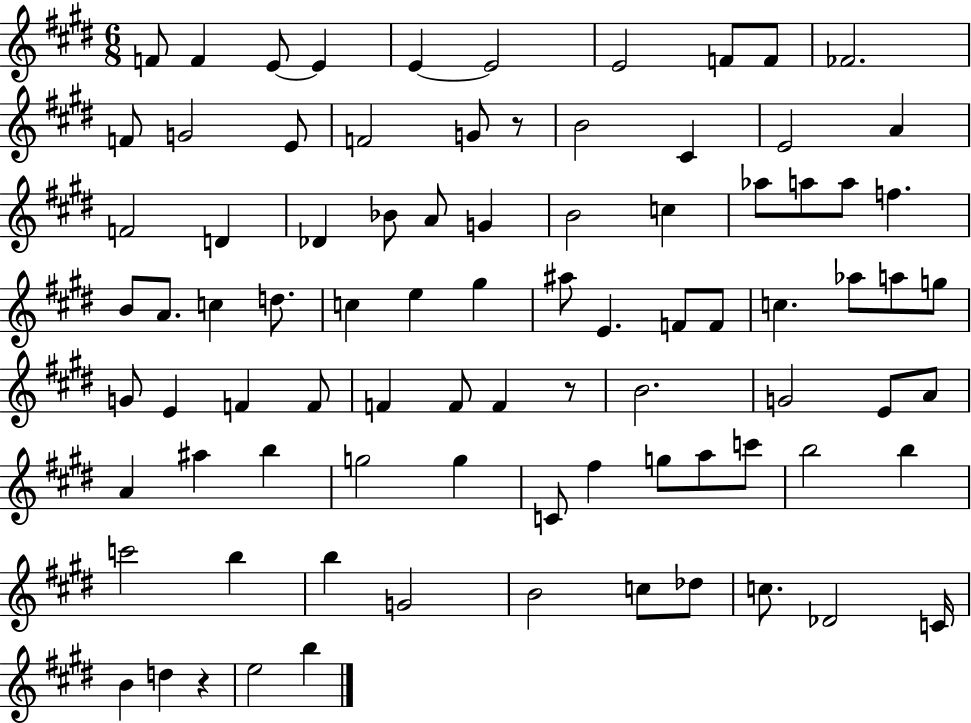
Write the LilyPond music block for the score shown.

{
  \clef treble
  \numericTimeSignature
  \time 6/8
  \key e \major
  f'8 f'4 e'8~ e'4 | e'4~ e'2 | e'2 f'8 f'8 | fes'2. | \break f'8 g'2 e'8 | f'2 g'8 r8 | b'2 cis'4 | e'2 a'4 | \break f'2 d'4 | des'4 bes'8 a'8 g'4 | b'2 c''4 | aes''8 a''8 a''8 f''4. | \break b'8 a'8. c''4 d''8. | c''4 e''4 gis''4 | ais''8 e'4. f'8 f'8 | c''4. aes''8 a''8 g''8 | \break g'8 e'4 f'4 f'8 | f'4 f'8 f'4 r8 | b'2. | g'2 e'8 a'8 | \break a'4 ais''4 b''4 | g''2 g''4 | c'8 fis''4 g''8 a''8 c'''8 | b''2 b''4 | \break c'''2 b''4 | b''4 g'2 | b'2 c''8 des''8 | c''8. des'2 c'16 | \break b'4 d''4 r4 | e''2 b''4 | \bar "|."
}